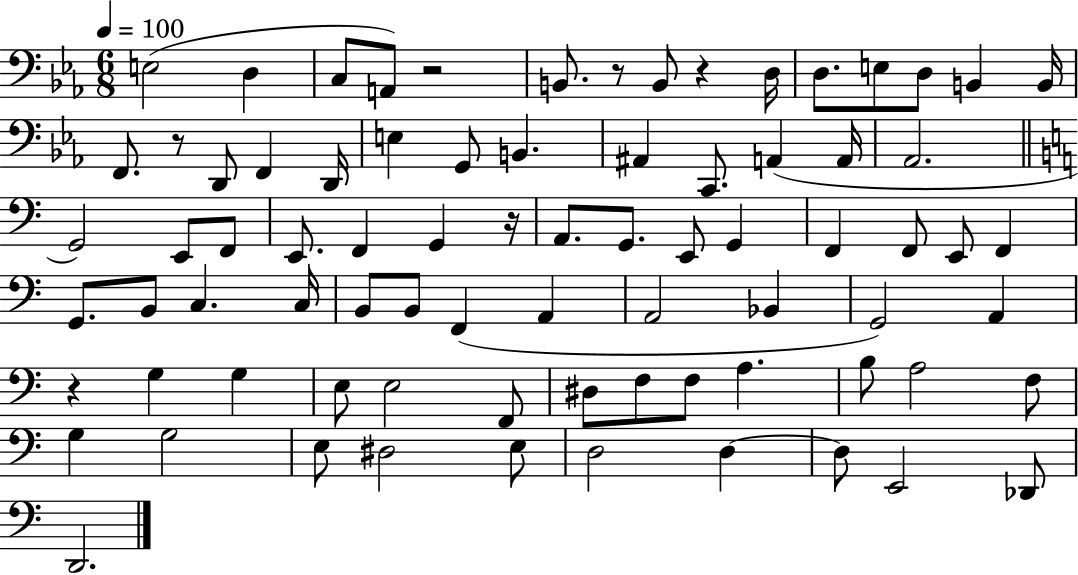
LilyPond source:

{
  \clef bass
  \numericTimeSignature
  \time 6/8
  \key ees \major
  \tempo 4 = 100
  e2( d4 | c8 a,8) r2 | b,8. r8 b,8 r4 d16 | d8. e8 d8 b,4 b,16 | \break f,8. r8 d,8 f,4 d,16 | e4 g,8 b,4. | ais,4 c,8. a,4( a,16 | aes,2. | \break \bar "||" \break \key c \major g,2) e,8 f,8 | e,8. f,4 g,4 r16 | a,8. g,8. e,8 g,4 | f,4 f,8 e,8 f,4 | \break g,8. b,8 c4. c16 | b,8 b,8 f,4( a,4 | a,2 bes,4 | g,2) a,4 | \break r4 g4 g4 | e8 e2 f,8 | dis8 f8 f8 a4. | b8 a2 f8 | \break g4 g2 | e8 dis2 e8 | d2 d4~ | d8 e,2 des,8 | \break d,2. | \bar "|."
}